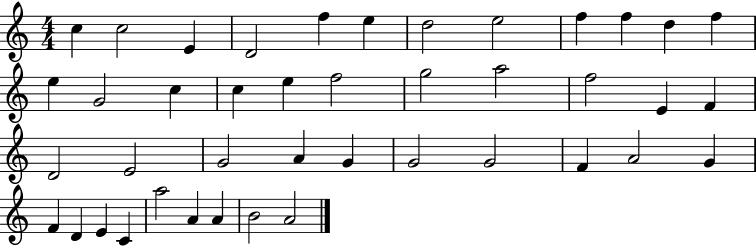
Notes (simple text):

C5/q C5/h E4/q D4/h F5/q E5/q D5/h E5/h F5/q F5/q D5/q F5/q E5/q G4/h C5/q C5/q E5/q F5/h G5/h A5/h F5/h E4/q F4/q D4/h E4/h G4/h A4/q G4/q G4/h G4/h F4/q A4/h G4/q F4/q D4/q E4/q C4/q A5/h A4/q A4/q B4/h A4/h